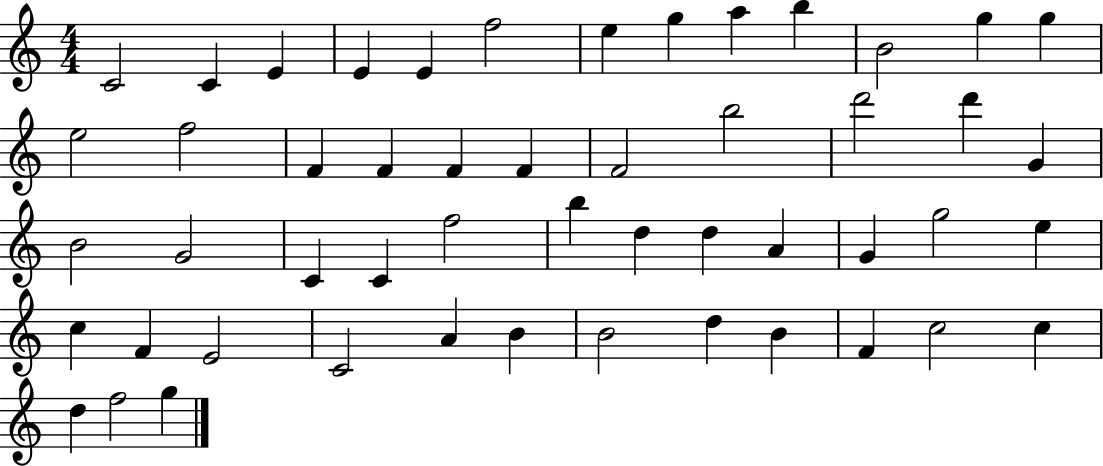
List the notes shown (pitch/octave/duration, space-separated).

C4/h C4/q E4/q E4/q E4/q F5/h E5/q G5/q A5/q B5/q B4/h G5/q G5/q E5/h F5/h F4/q F4/q F4/q F4/q F4/h B5/h D6/h D6/q G4/q B4/h G4/h C4/q C4/q F5/h B5/q D5/q D5/q A4/q G4/q G5/h E5/q C5/q F4/q E4/h C4/h A4/q B4/q B4/h D5/q B4/q F4/q C5/h C5/q D5/q F5/h G5/q